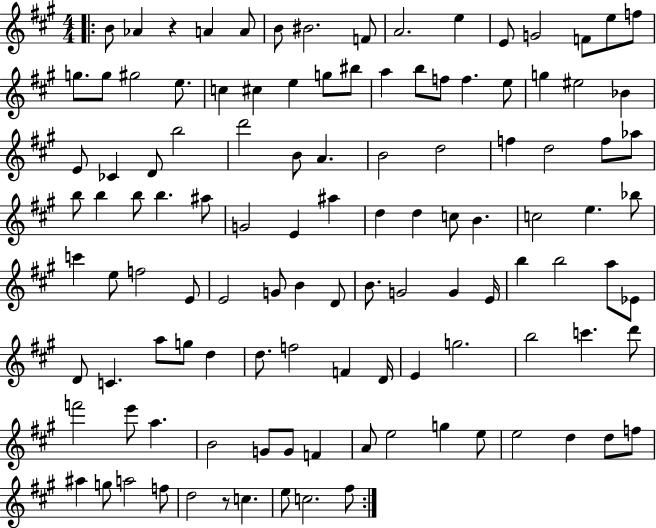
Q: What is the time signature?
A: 4/4